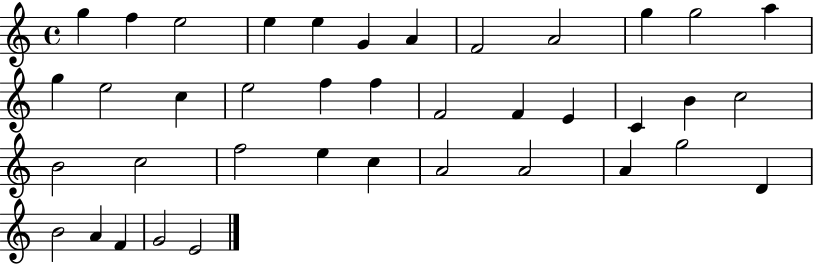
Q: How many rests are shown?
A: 0